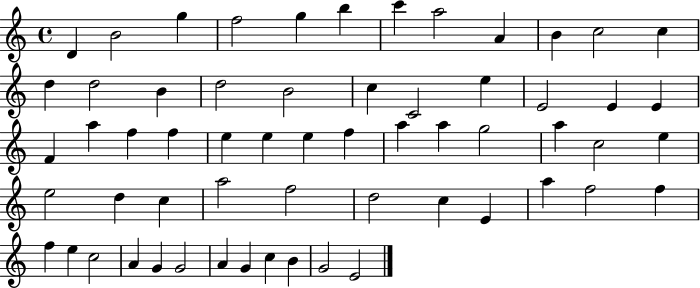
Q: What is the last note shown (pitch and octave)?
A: E4